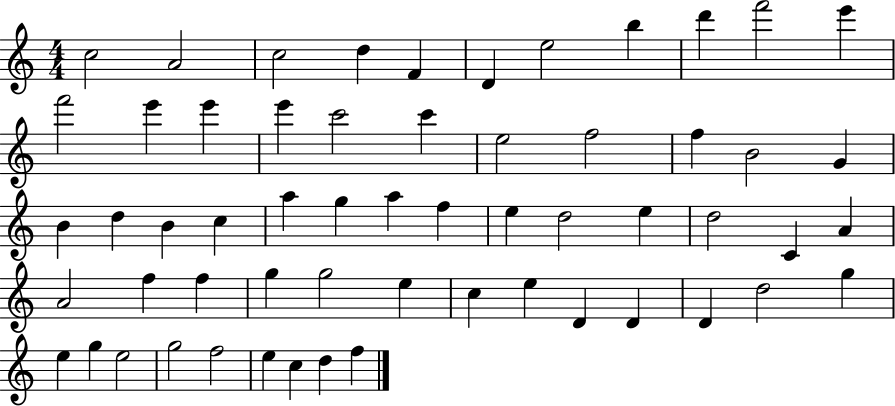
C5/h A4/h C5/h D5/q F4/q D4/q E5/h B5/q D6/q F6/h E6/q F6/h E6/q E6/q E6/q C6/h C6/q E5/h F5/h F5/q B4/h G4/q B4/q D5/q B4/q C5/q A5/q G5/q A5/q F5/q E5/q D5/h E5/q D5/h C4/q A4/q A4/h F5/q F5/q G5/q G5/h E5/q C5/q E5/q D4/q D4/q D4/q D5/h G5/q E5/q G5/q E5/h G5/h F5/h E5/q C5/q D5/q F5/q